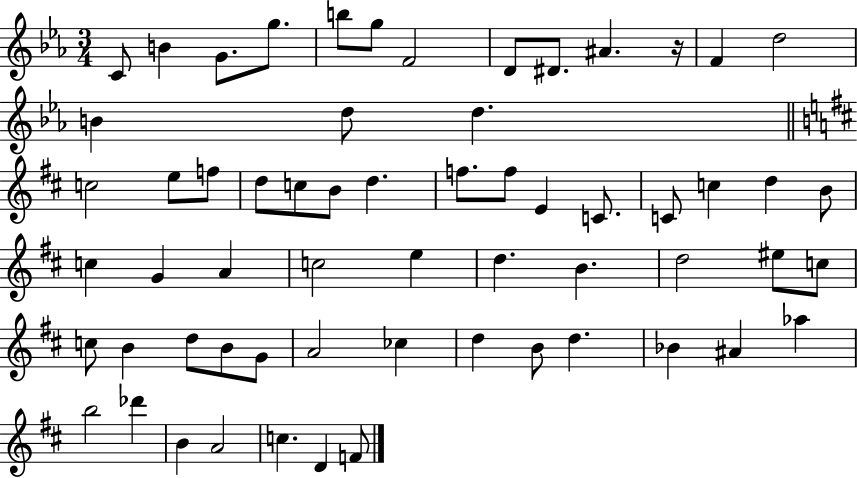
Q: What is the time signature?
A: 3/4